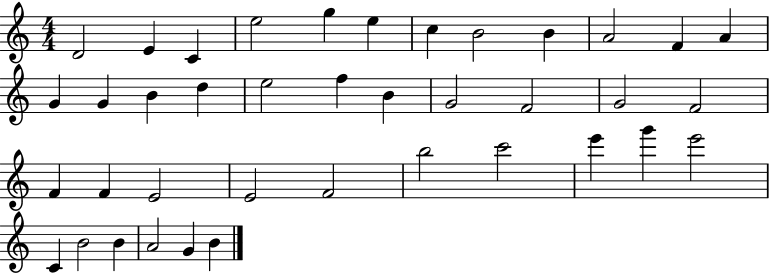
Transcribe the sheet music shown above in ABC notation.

X:1
T:
M:4/4
L:1/8
K:C
D4 E2 C2 | e4 g2 e2 | c2 B4 B2 | A4 F2 A2 |
G2 G2 B2 d2 | e4 f2 B2 | G4 F4 | G4 F4 |
F2 F2 E4 | E4 F4 | b4 c'4 | e'2 g'2 e'4 |
C2 B4 B2 | A4 G2 B2 |]